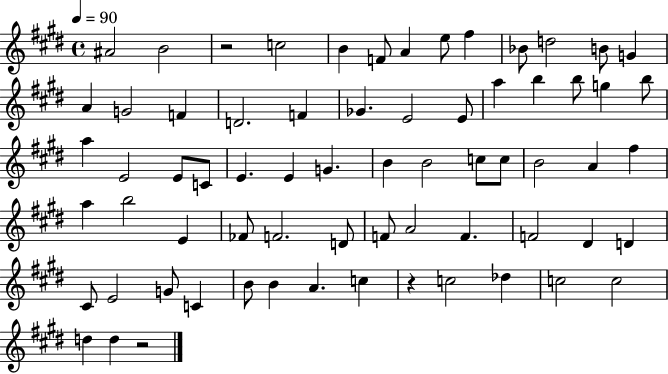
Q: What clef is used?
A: treble